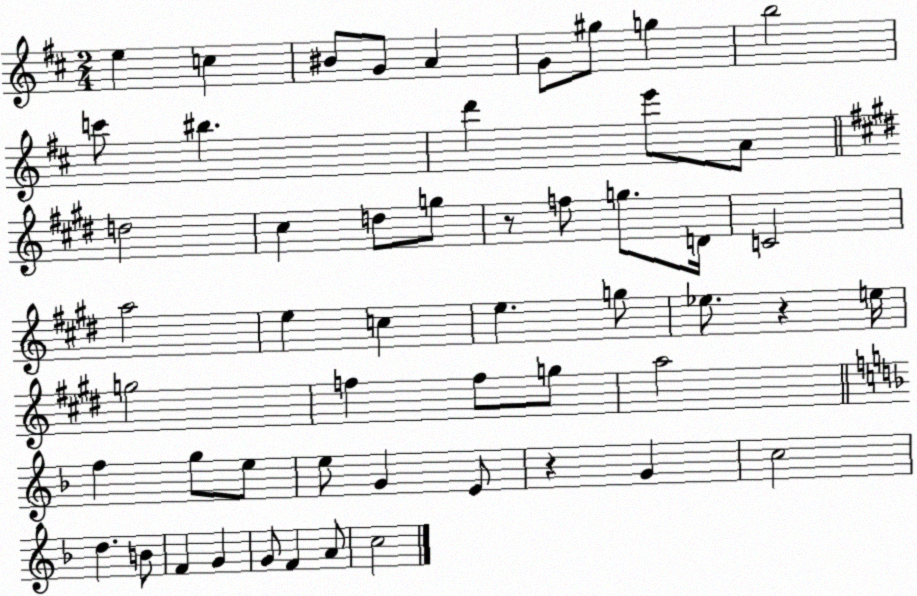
X:1
T:
M:2/4
L:1/8
K:D
e2 =c2 | ^B G A2 | G ^g =g2 | b4 |
=c' ^b3 | d'2 e' A ||
K:E
=d4 | c2 =d =g | z =f =g3/2 =D/2 | =C4 |
a4 | e2 =c2 | e3 =g | _e3/2 z2 =e/2 |
=g4 | =f2 =f =g | a4 ||
K:Dm
f2 g e | e G2 E | z2 G2 | c4 |
d3 =B | F2 G2 | G F2 A | c4 |]